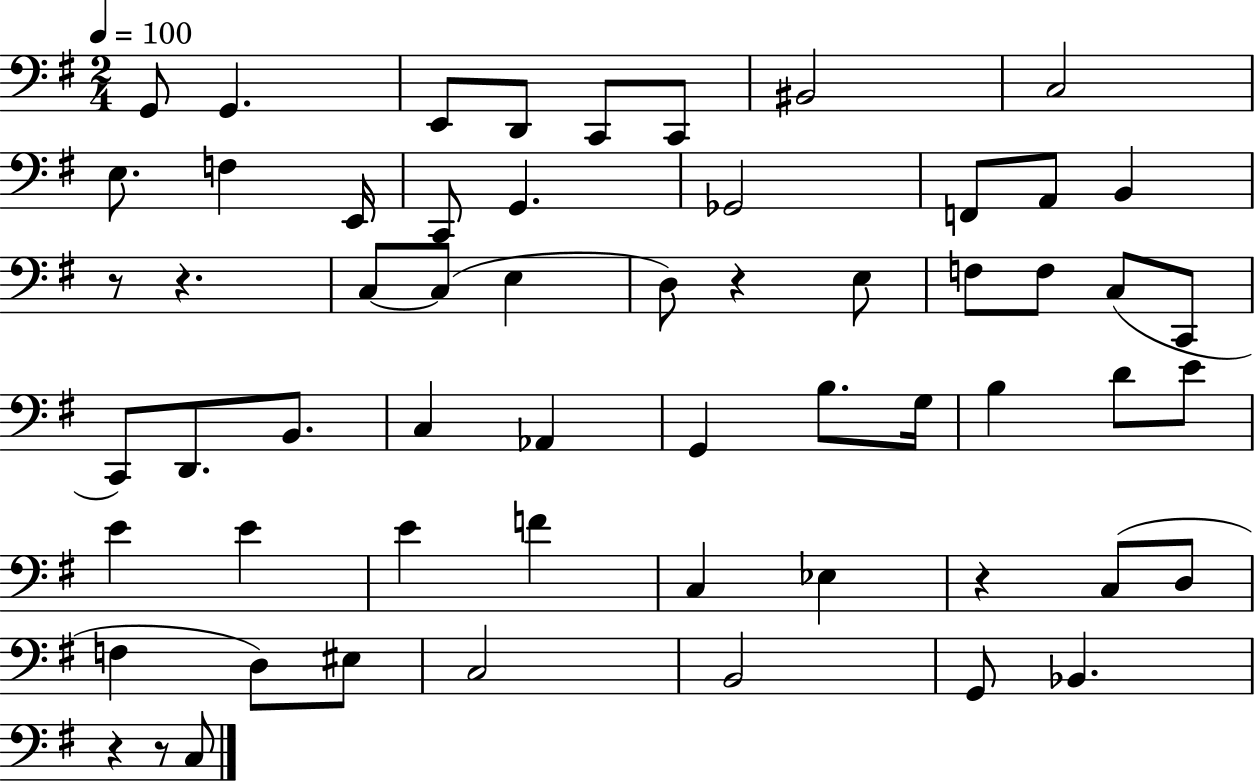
{
  \clef bass
  \numericTimeSignature
  \time 2/4
  \key g \major
  \tempo 4 = 100
  g,8 g,4. | e,8 d,8 c,8 c,8 | bis,2 | c2 | \break e8. f4 e,16 | c,8 g,4. | ges,2 | f,8 a,8 b,4 | \break r8 r4. | c8~ c8( e4 | d8) r4 e8 | f8 f8 c8( c,8 | \break c,8) d,8. b,8. | c4 aes,4 | g,4 b8. g16 | b4 d'8 e'8 | \break e'4 e'4 | e'4 f'4 | c4 ees4 | r4 c8( d8 | \break f4 d8) eis8 | c2 | b,2 | g,8 bes,4. | \break r4 r8 c8 | \bar "|."
}